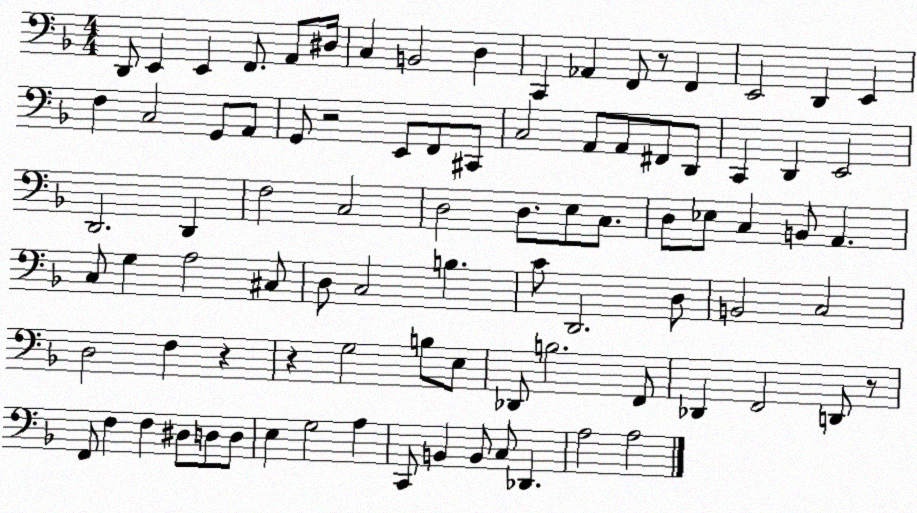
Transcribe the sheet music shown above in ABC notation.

X:1
T:
M:4/4
L:1/8
K:F clef=bass
D,, E,,2 E,,2 F,,3/2 A,, ^D,/2 | C,2 =B,,4 D,2 | C,,2 _A,,2 F,, z F,,2 | E,,4 D,,2 E,,2 |
F,2 C,4 G,, A,, | G,, z4 E,, F,, ^C,, | C,4 A,, A,, ^F,, D,, | C,,2 D,,2 E,,4 |
D,,6 D,,2 | F,4 C,4 | D,4 D,3/2 E, C,3/2 | D, _E, C,2 =B,, A,,3 |
C, G,2 A,4 ^C, | D, C,4 =B,3 | C D,,6 D, | =B,,4 C,4 |
D,4 F,2 z2 | z2 G,4 =B, E, | _D,, =B,6 F,, | _D,,2 F,,4 =D,, z |
F,, F,2 F,2 ^D, =D, =D, | E,2 G,4 A,2 | C,, =B,,2 =B,, C, _D,,3 | A,4 A,4 |]